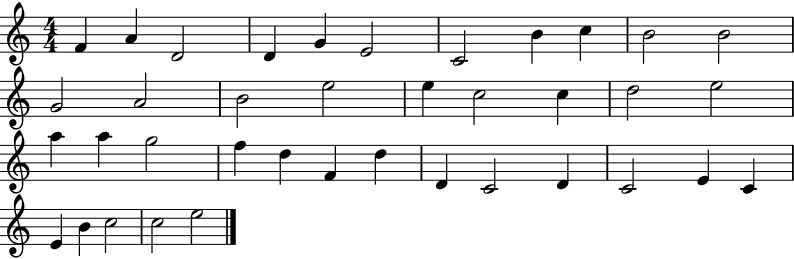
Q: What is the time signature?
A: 4/4